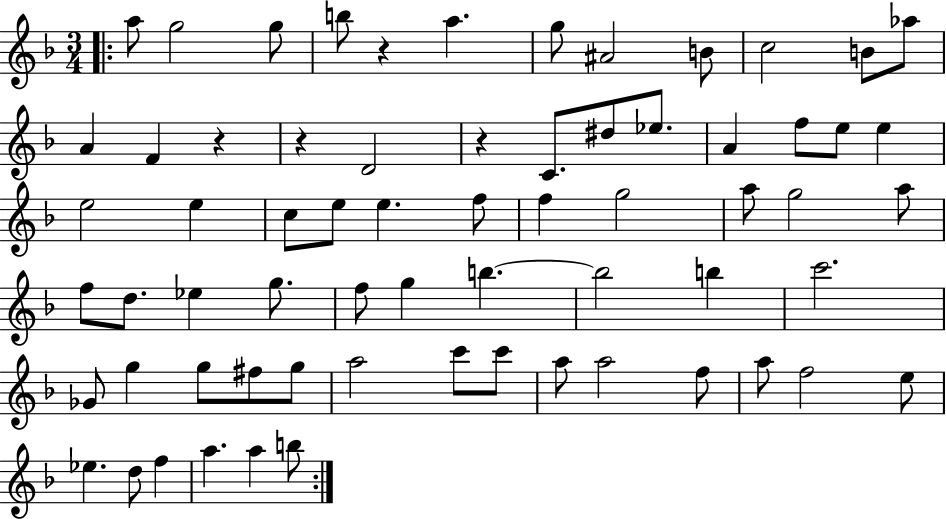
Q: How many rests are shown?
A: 4